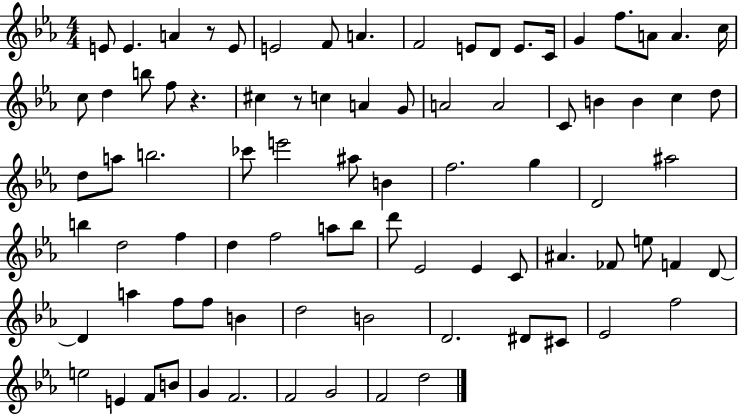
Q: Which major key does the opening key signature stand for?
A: Eb major